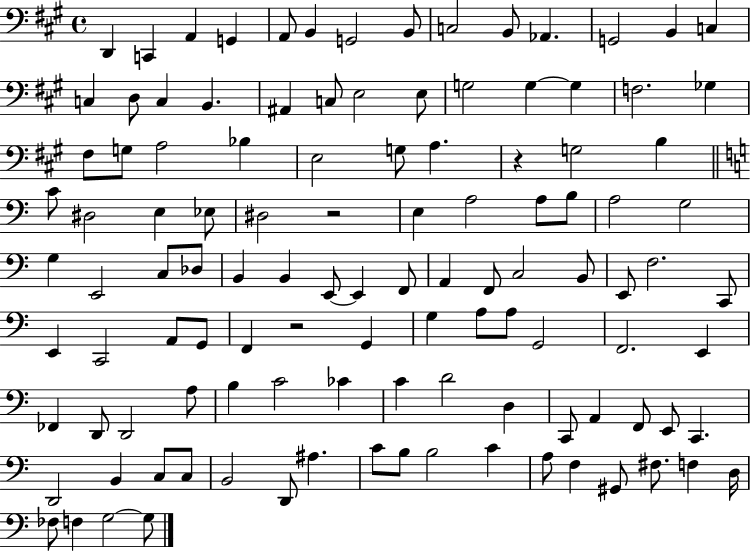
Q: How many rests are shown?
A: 3